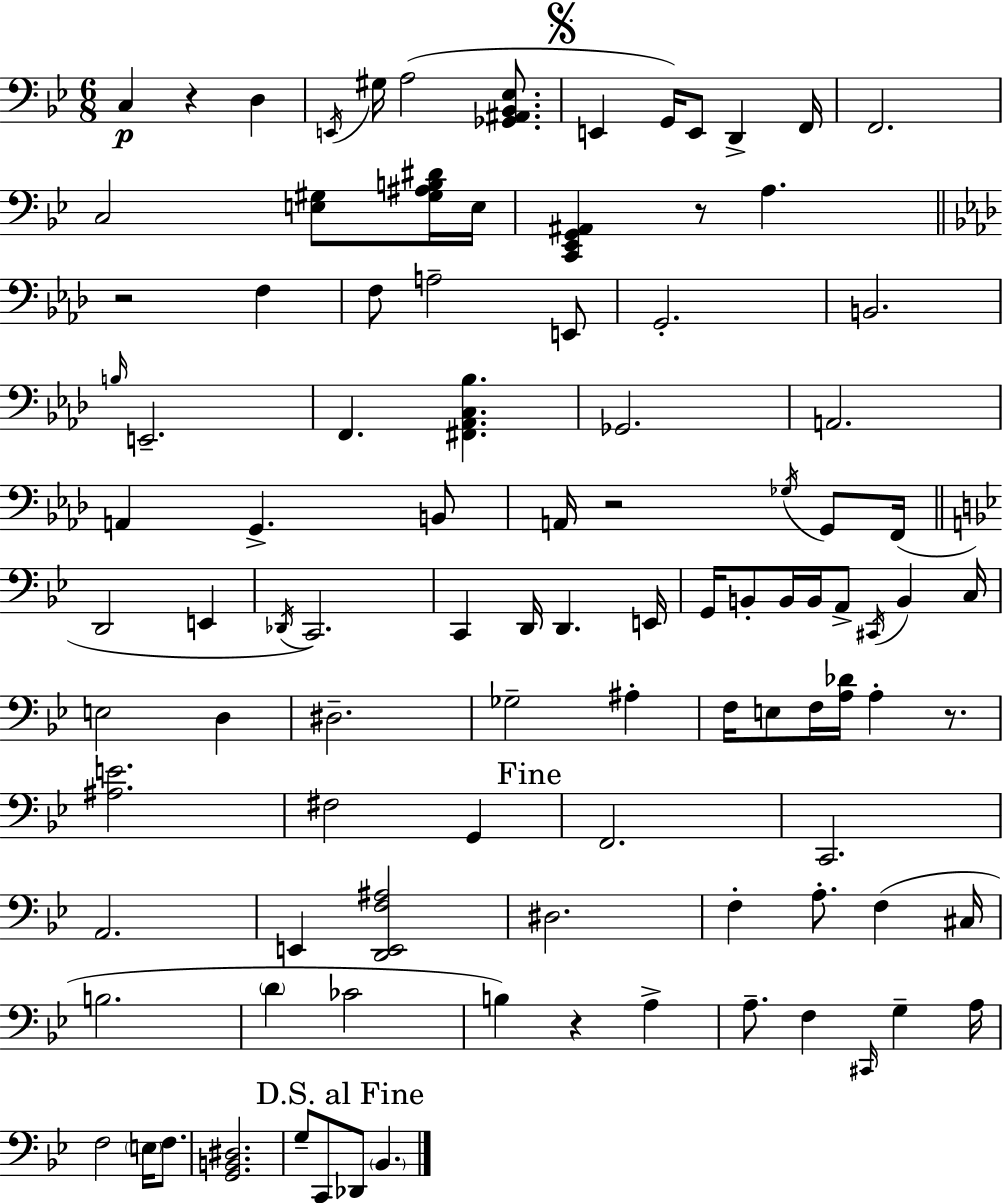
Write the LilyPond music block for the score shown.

{
  \clef bass
  \numericTimeSignature
  \time 6/8
  \key g \minor
  c4\p r4 d4 | \acciaccatura { e,16 } gis16 a2( <ges, ais, bes, ees>8. | \mark \markup { \musicglyph "scripts.segno" } e,4 g,16) e,8 d,4-> f,16 | f,2. | \break c2 <e gis>8 <gis ais b dis'>16 e16 | <c, ees, g, ais,>4 r8 a4. | \bar "||" \break \key aes \major r2 f4 | f8 a2-- e,8 | g,2.-. | b,2. | \break \grace { b16 } e,2.-- | f,4. <fis, aes, c bes>4. | ges,2. | a,2. | \break a,4 g,4.-> b,8 | a,16 r2 \acciaccatura { ges16 } g,8 f,16( | \bar "||" \break \key bes \major d,2 e,4 | \acciaccatura { des,16 }) c,2. | c,4 d,16 d,4. e,16 | g,16 b,8-. b,16 b,16 a,8-> \acciaccatura { cis,16 } b,4 c16 | \break e2 d4 | dis2.-- | ges2-- ais4-. | f16 e8 f16 <a des'>16 a4-. r8. | \break <ais e'>2. | fis2 g,4 | \once \override Score.RehearsalMark.break-visibility = #begin-of-line-invisible \once \override Score.RehearsalMark.self-alignment-X = #RIGHT \mark "Fine" f,2. | c,2. | \break a,2. | e,4 <d, e, f ais>2 | dis2. | f4-. a8.-. f4( cis16 | \break b2. | \parenthesize d'4 ces'2 | b4) r4 a4-> | a8.-- f4 \grace { cis,16 } g4-- a16 | \break f2 \parenthesize e16 f8. | <g, b, dis>2. | g8-- c,8 des,8 \parenthesize bes,4. | \once \override Score.RehearsalMark.break-visibility = #begin-of-line-invisible \once \override Score.RehearsalMark.self-alignment-X = #RIGHT \mark "D.S. al Fine" \bar "|."
}